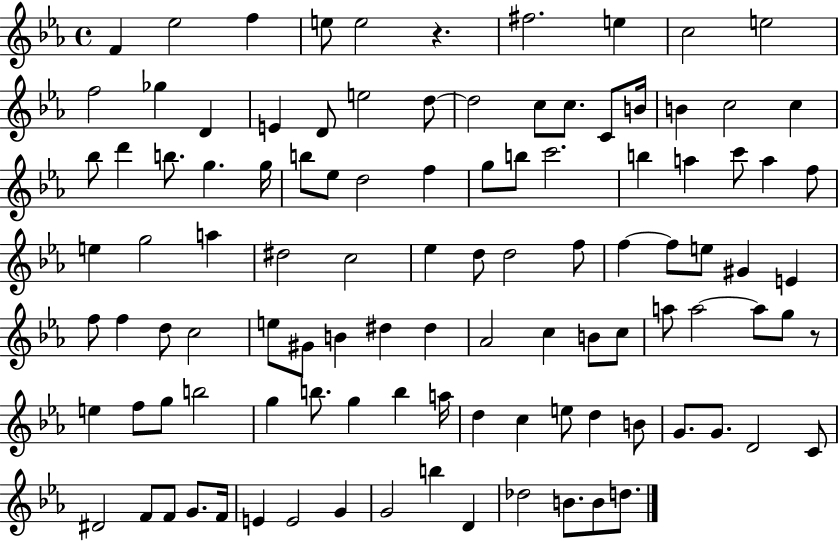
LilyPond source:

{
  \clef treble
  \time 4/4
  \defaultTimeSignature
  \key ees \major
  f'4 ees''2 f''4 | e''8 e''2 r4. | fis''2. e''4 | c''2 e''2 | \break f''2 ges''4 d'4 | e'4 d'8 e''2 d''8~ | d''2 c''8 c''8. c'8 b'16 | b'4 c''2 c''4 | \break bes''8 d'''4 b''8. g''4. g''16 | b''8 ees''8 d''2 f''4 | g''8 b''8 c'''2. | b''4 a''4 c'''8 a''4 f''8 | \break e''4 g''2 a''4 | dis''2 c''2 | ees''4 d''8 d''2 f''8 | f''4~ f''8 e''8 gis'4 e'4 | \break f''8 f''4 d''8 c''2 | e''8 gis'8 b'4 dis''4 dis''4 | aes'2 c''4 b'8 c''8 | a''8 a''2~ a''8 g''8 r8 | \break e''4 f''8 g''8 b''2 | g''4 b''8. g''4 b''4 a''16 | d''4 c''4 e''8 d''4 b'8 | g'8. g'8. d'2 c'8 | \break dis'2 f'8 f'8 g'8. f'16 | e'4 e'2 g'4 | g'2 b''4 d'4 | des''2 b'8. b'8 d''8. | \break \bar "|."
}